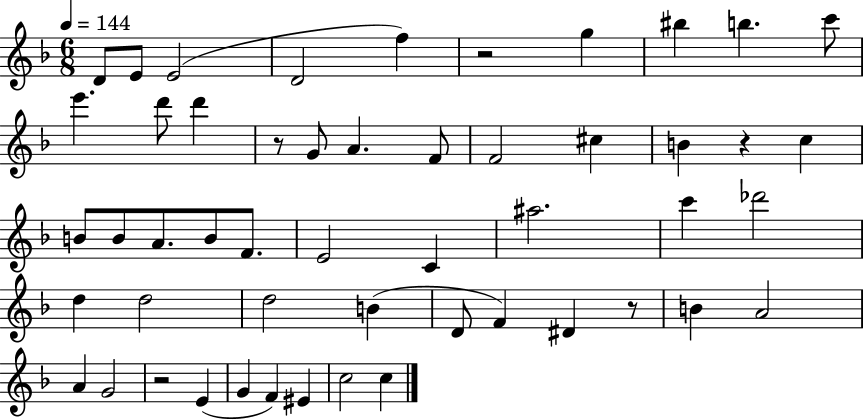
X:1
T:
M:6/8
L:1/8
Q:1/4=144
K:F
D E (E4 | D4 f2) | z4 g2 | ^b2 =b3 c' |
e'3 d' d'2 | z G A3 F | F4 ^c2 | =B2 z2 c2 |
=B =B A3/2 =B F3/2 | E4 C2 | ^a6 | c'2 _d'4 |
d2 d4 | d4 (=B2 | D F2) ^D2 z | =B2 A4 |
A2 G4 | z4 (E2 | G2 F2) ^E2 | c4 c2 |]